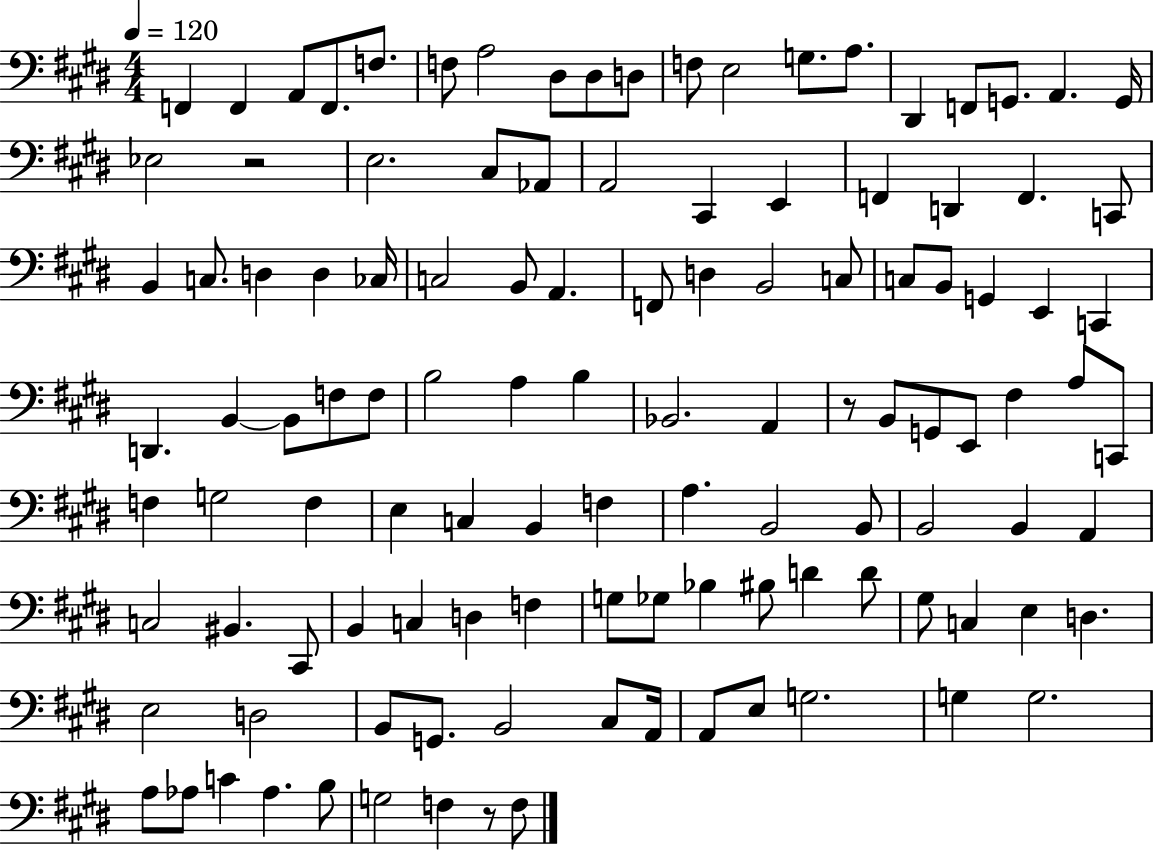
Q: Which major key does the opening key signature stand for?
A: E major